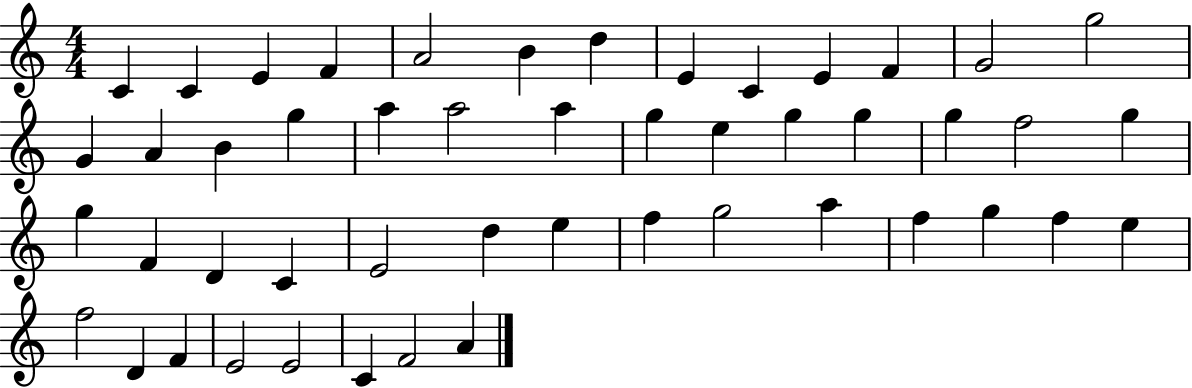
{
  \clef treble
  \numericTimeSignature
  \time 4/4
  \key c \major
  c'4 c'4 e'4 f'4 | a'2 b'4 d''4 | e'4 c'4 e'4 f'4 | g'2 g''2 | \break g'4 a'4 b'4 g''4 | a''4 a''2 a''4 | g''4 e''4 g''4 g''4 | g''4 f''2 g''4 | \break g''4 f'4 d'4 c'4 | e'2 d''4 e''4 | f''4 g''2 a''4 | f''4 g''4 f''4 e''4 | \break f''2 d'4 f'4 | e'2 e'2 | c'4 f'2 a'4 | \bar "|."
}